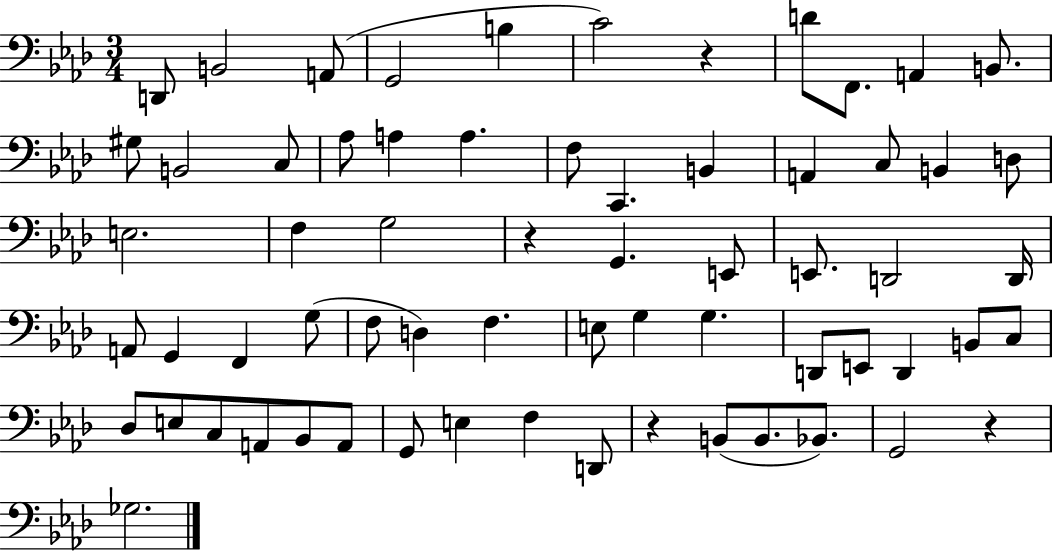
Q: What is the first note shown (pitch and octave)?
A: D2